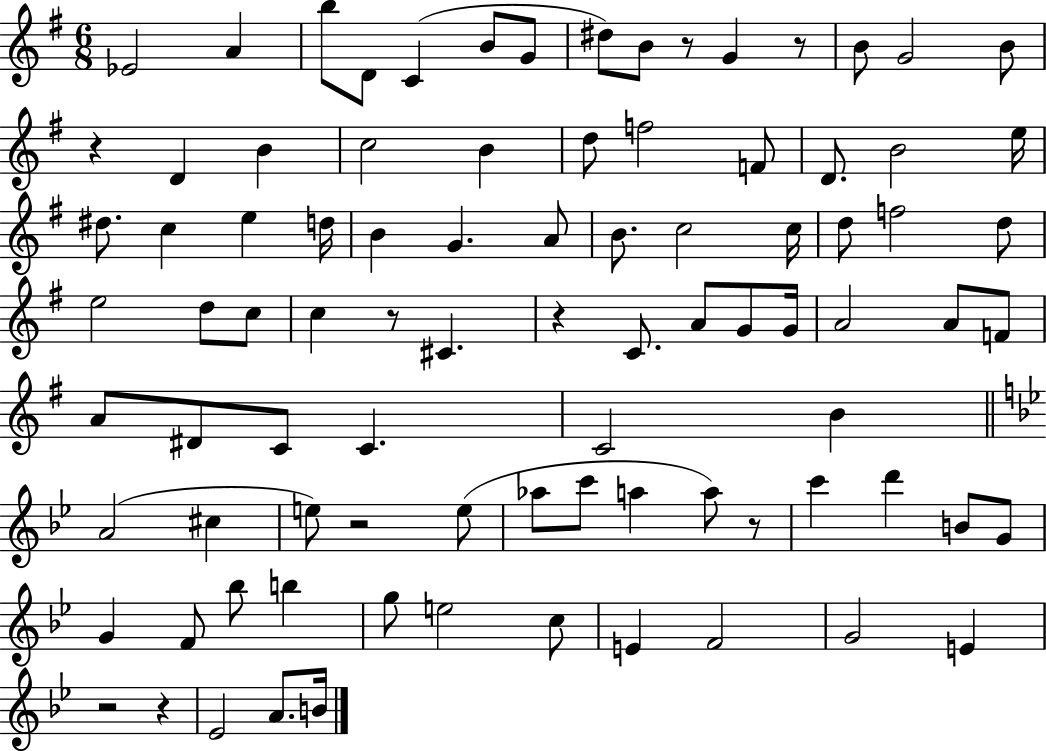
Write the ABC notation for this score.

X:1
T:
M:6/8
L:1/8
K:G
_E4 A2 | b D (C2 B G | ^d) B z G2 z | B G4 B |
z2 D2 B2 | c4 B2 | d =f4 =F | D3/2 B4 e/2 |
^d3/2 c2 e2 =d/2 | B2 G3 A | B3/2 c4 c/2 | d =f4 d |
e4 d c | c2 z ^C3 | z2 C3/2 A G G/2 | A4 A =F |
A ^D C C3 | C4 B2 ||
K:Gm
(A4 ^c2 | =e) z4 (=e | _a c' =a2 =a) z | c'2 d'2 =B G |
G2 F b =b2 | g =e4 c | =E2 F4 | G4 =E2 |
z4 z2 | E4 A3/2 =B/2 |]